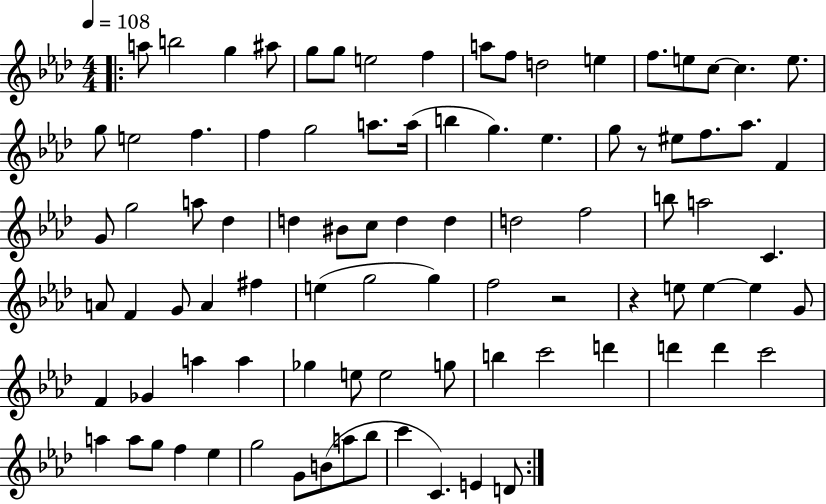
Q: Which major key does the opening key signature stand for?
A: Ab major